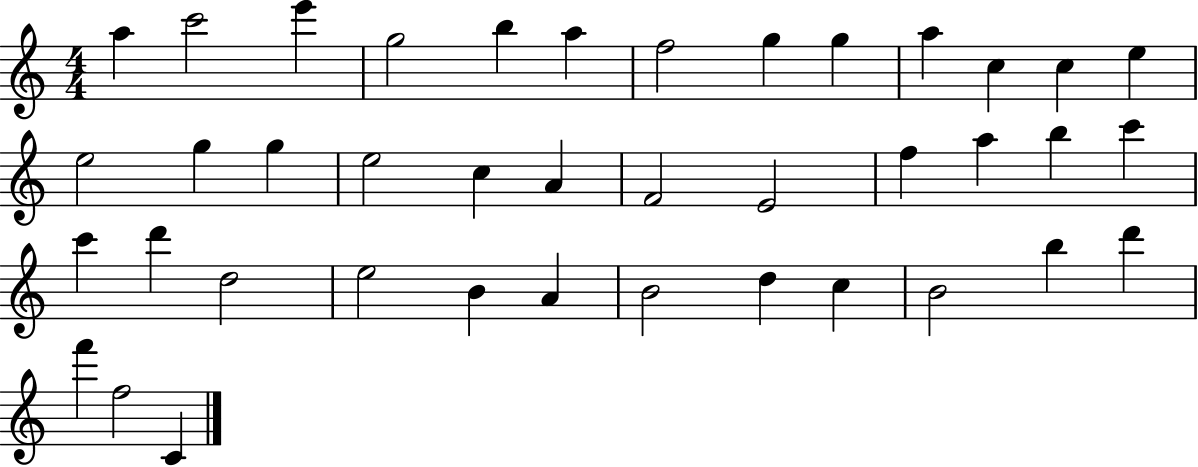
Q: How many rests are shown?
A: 0